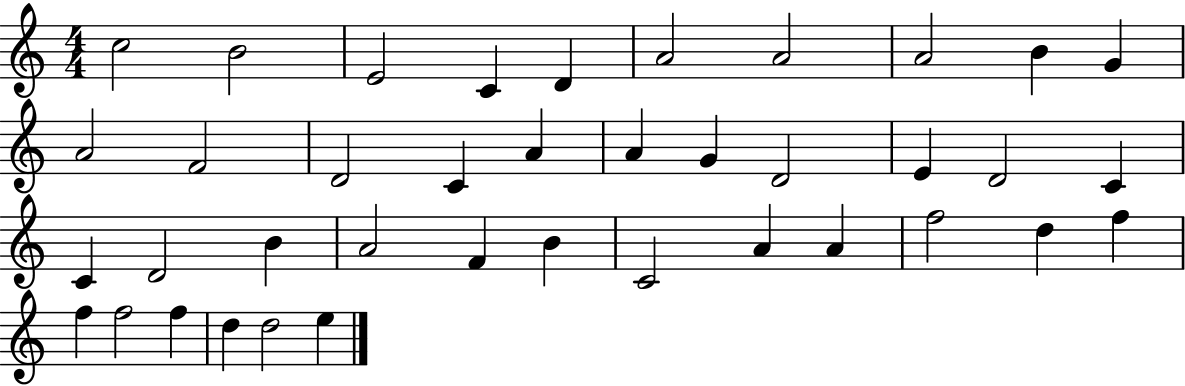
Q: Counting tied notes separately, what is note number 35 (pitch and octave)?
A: F5